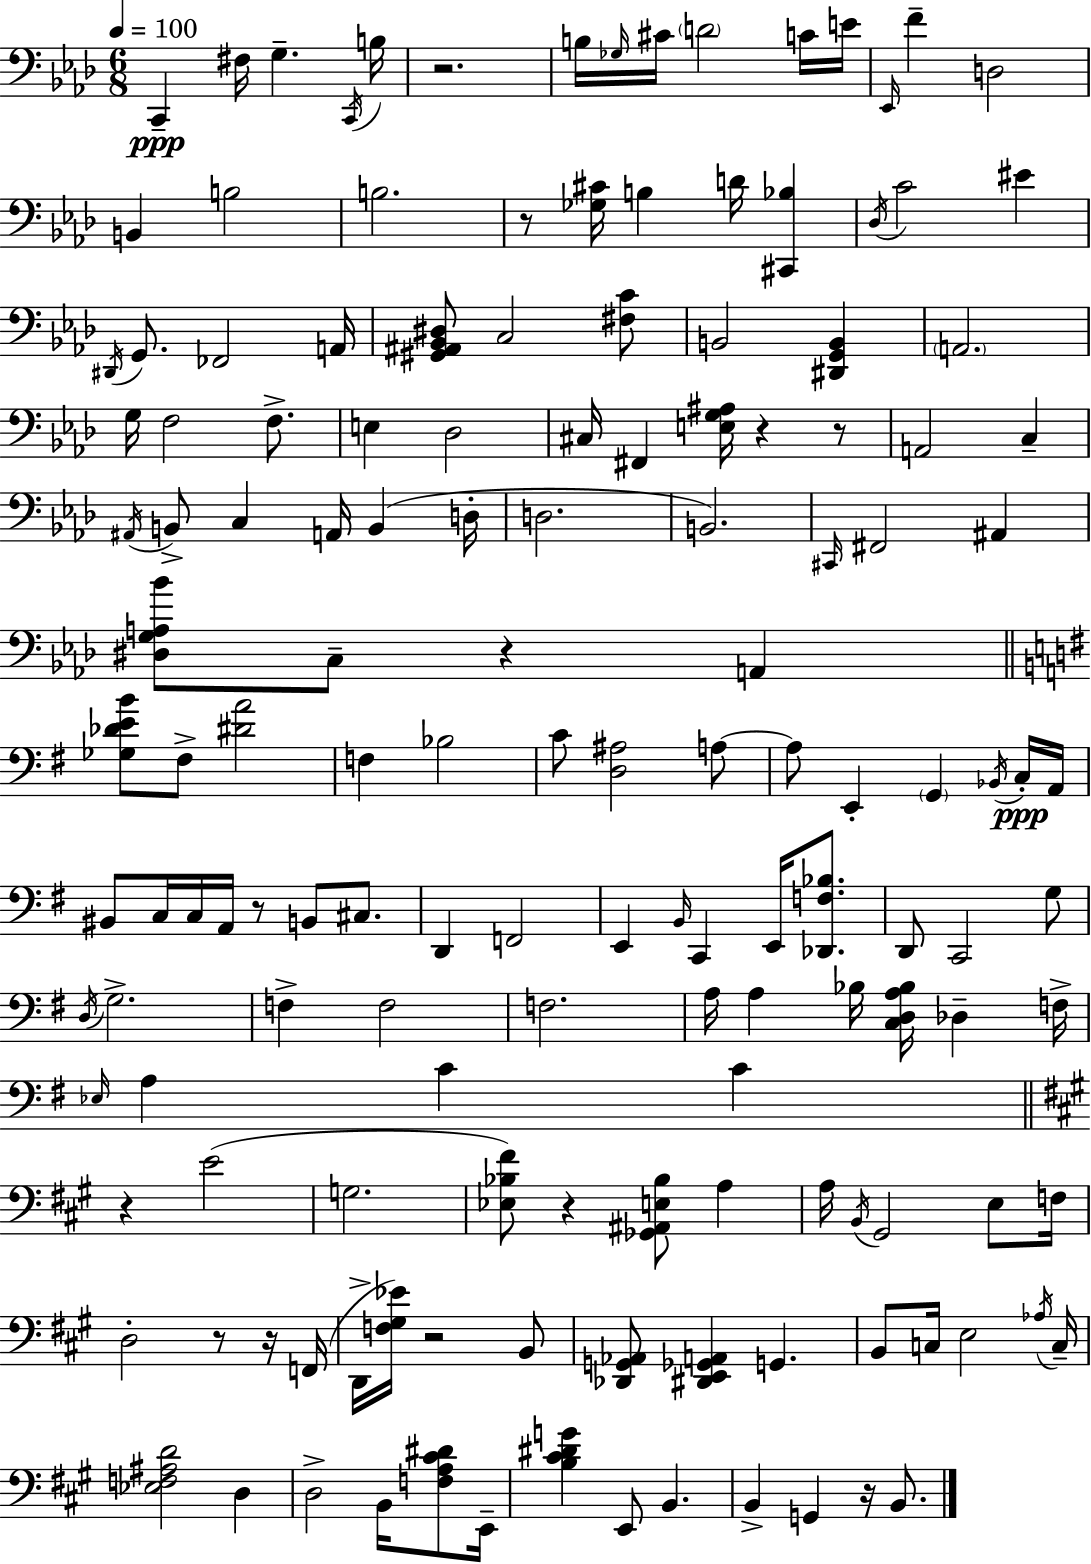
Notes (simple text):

C2/q F#3/s G3/q. {C2/s} B3/s R/h. B3/s {Gb3/s} C#4/s D4/h C4/s E4/s {Eb2/s} F4/q D3/h B2/q B3/h B3/h. R/e [Gb3,C#4]/s B3/q D4/s [C#2,Bb3]/q {Db3/s} C4/h E#4/q {D#2/s} G2/e. Fb2/h A2/s [G#2,A#2,Bb2,D#3]/e C3/h [F#3,C4]/e B2/h [D#2,G2,B2]/q A2/h. G3/s F3/h F3/e. E3/q Db3/h C#3/s F#2/q [E3,G3,A#3]/s R/q R/e A2/h C3/q {A#2/s} B2/e C3/q A2/s B2/q D3/s D3/h. B2/h. {C#2/s} F#2/h A#2/q [D#3,G3,A3,Bb4]/e C3/e R/q A2/q [Gb3,Db4,E4,B4]/e F#3/e [D#4,A4]/h F3/q Bb3/h C4/e [D3,A#3]/h A3/e A3/e E2/q G2/q {Bb2/s} C3/s A2/s B#2/e C3/s C3/s A2/s R/e B2/e C#3/e. D2/q F2/h E2/q {B2/s} C2/q E2/s [Db2,F3,Bb3]/e. D2/e C2/h G3/e {D3/s} G3/h. F3/q F3/h F3/h. A3/s A3/q Bb3/s [C3,D3,A3,Bb3]/s Db3/q F3/s {Eb3/s} A3/q C4/q C4/q R/q E4/h G3/h. [Eb3,Bb3,F#4]/e R/q [Gb2,A#2,E3,Bb3]/e A3/q A3/s {B2/s} G#2/h E3/e F3/s D3/h R/e R/s F2/s D2/s [F3,G#3,Eb4]/s R/h B2/e [Db2,G2,Ab2]/e [D#2,E2,Gb2,A2]/q G2/q. B2/e C3/s E3/h {Ab3/s} C3/s [Eb3,F3,A#3,D4]/h D3/q D3/h B2/s [F3,A3,C#4,D#4]/e E2/s [B3,C#4,D#4,G4]/q E2/e B2/q. B2/q G2/q R/s B2/e.